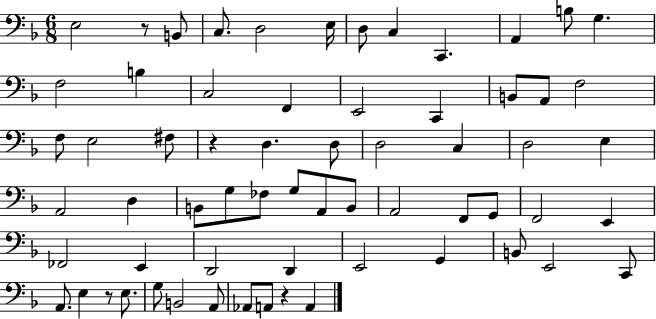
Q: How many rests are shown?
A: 4